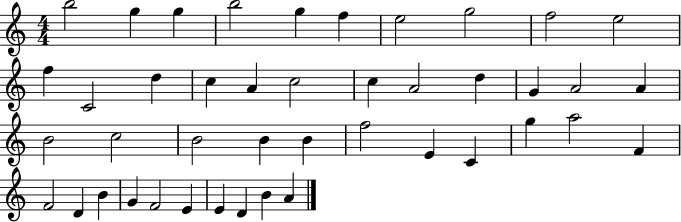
B5/h G5/q G5/q B5/h G5/q F5/q E5/h G5/h F5/h E5/h F5/q C4/h D5/q C5/q A4/q C5/h C5/q A4/h D5/q G4/q A4/h A4/q B4/h C5/h B4/h B4/q B4/q F5/h E4/q C4/q G5/q A5/h F4/q F4/h D4/q B4/q G4/q F4/h E4/q E4/q D4/q B4/q A4/q